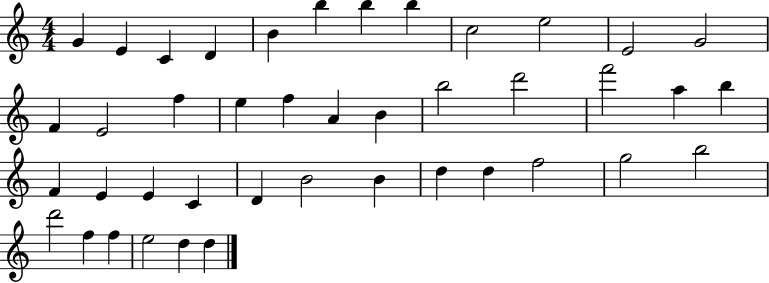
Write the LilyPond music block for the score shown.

{
  \clef treble
  \numericTimeSignature
  \time 4/4
  \key c \major
  g'4 e'4 c'4 d'4 | b'4 b''4 b''4 b''4 | c''2 e''2 | e'2 g'2 | \break f'4 e'2 f''4 | e''4 f''4 a'4 b'4 | b''2 d'''2 | f'''2 a''4 b''4 | \break f'4 e'4 e'4 c'4 | d'4 b'2 b'4 | d''4 d''4 f''2 | g''2 b''2 | \break d'''2 f''4 f''4 | e''2 d''4 d''4 | \bar "|."
}